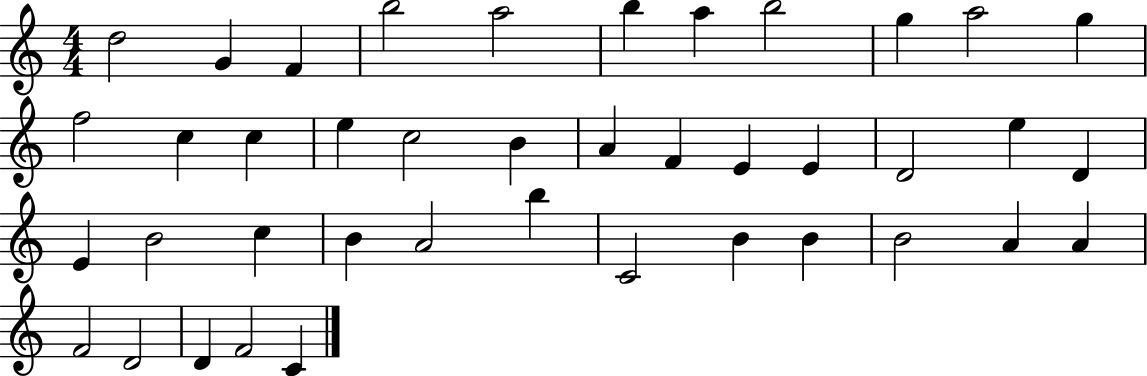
X:1
T:
M:4/4
L:1/8
K:C
d4 G2 F2 | b4 a4 | b2 a2 b4 | g2 a4 g2 |
f4 c2 c2 | e2 c4 B2 | A2 F2 E2 E2 | D4 e2 D2 |
E2 B4 c2 | B2 A4 b2 | C4 B2 B2 | B4 A2 A2 |
F4 D4 | D2 F4 C2 |]